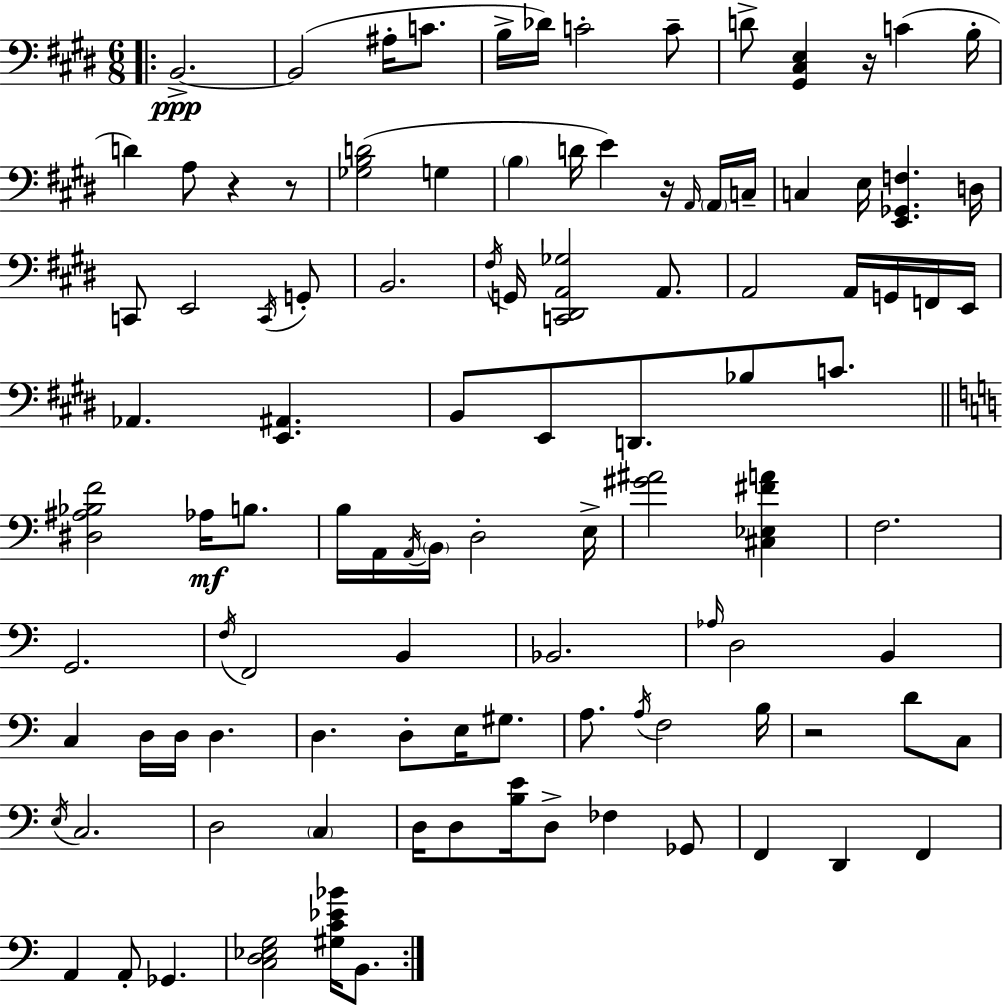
B2/h. B2/h A#3/s C4/e. B3/s Db4/s C4/h C4/e D4/e [G#2,C#3,E3]/q R/s C4/q B3/s D4/q A3/e R/q R/e [Gb3,B3,D4]/h G3/q B3/q D4/s E4/q R/s {A2/s} A2/s C3/s C3/q E3/s [E2,Gb2,F3]/q. D3/s C2/e E2/h {C2/s} G2/e B2/h. {F#3/s} G2/s [C2,D#2,A2,Gb3]/h A2/e. A2/h A2/s G2/s F2/s E2/s Ab2/q. [E2,A#2]/q. B2/e E2/e D2/e. Bb3/e C4/e. [D#3,A#3,Bb3,F4]/h Ab3/s B3/e. B3/s A2/s {A2/s} B2/s D3/h E3/s [G#4,A#4]/h [C#3,Eb3,F#4,A4]/q F3/h. G2/h. {F3/s} F2/h B2/q Bb2/h. {Ab3/s} D3/h B2/q C3/q D3/s D3/s D3/q. D3/q. D3/e E3/s G#3/e. A3/e. {A3/s} F3/h B3/s R/h D4/e C3/e {E3/s} C3/h. D3/h C3/q D3/s D3/e [B3,E4]/s D3/e Fb3/q Gb2/e F2/q D2/q F2/q A2/q A2/e Gb2/q. [C3,D3,Eb3,G3]/h [G#3,C4,Eb4,Bb4]/s B2/e.